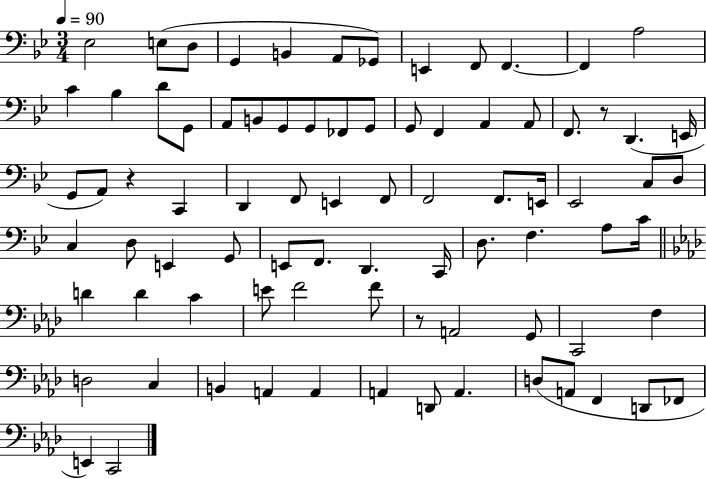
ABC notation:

X:1
T:
M:3/4
L:1/8
Q:1/4=90
K:Bb clef=bass
E,4 (=E, D, | G,,2 =B,,2 A,, _G,,) | =E,,2 F,, F,,3- | F,,2 A,4 |
C2 B,2 D G,, | A,, =B,, G,, G,, _F,, G,, | G,, F,,2 A,,2 A,, | F,,3/2 z (D,,3 =E,,/2 |
G,, A,,) z2 C,,2 | D,,2 F,, =E,,2 F,, | F,,4 F,,3/2 =E,,/2 | E,,4 C, D, |
C,2 D, =E,,2 G,, | =E,, F,,3/2 D,,3 C,,/2 | D,3/2 F,3 A, C/2 ||
K:Fm clef=bass
=D2 =D2 C2 | =E F4 F | z =A,,4 G,, | C,,4 F,2 |
=D,4 C,2 | =B,,2 =A,,2 =A,,2 | =A,,2 =D,, =A,,3 | (=D, =A,, F,,2 =D,, _F,, |
=E,,2) C,,4 |]